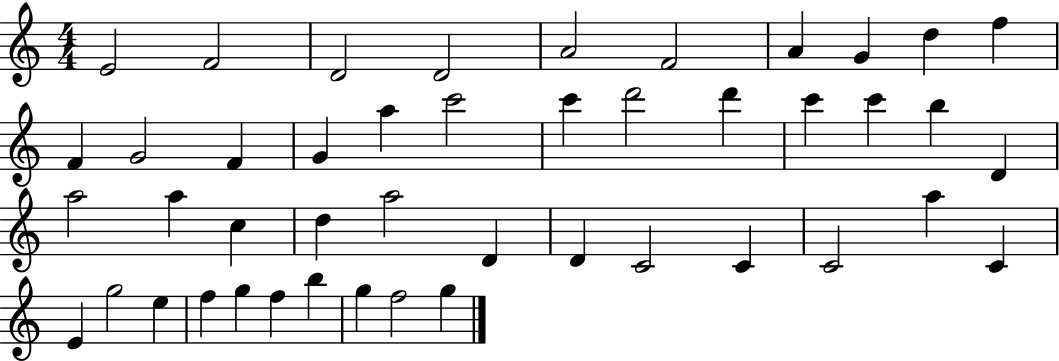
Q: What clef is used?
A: treble